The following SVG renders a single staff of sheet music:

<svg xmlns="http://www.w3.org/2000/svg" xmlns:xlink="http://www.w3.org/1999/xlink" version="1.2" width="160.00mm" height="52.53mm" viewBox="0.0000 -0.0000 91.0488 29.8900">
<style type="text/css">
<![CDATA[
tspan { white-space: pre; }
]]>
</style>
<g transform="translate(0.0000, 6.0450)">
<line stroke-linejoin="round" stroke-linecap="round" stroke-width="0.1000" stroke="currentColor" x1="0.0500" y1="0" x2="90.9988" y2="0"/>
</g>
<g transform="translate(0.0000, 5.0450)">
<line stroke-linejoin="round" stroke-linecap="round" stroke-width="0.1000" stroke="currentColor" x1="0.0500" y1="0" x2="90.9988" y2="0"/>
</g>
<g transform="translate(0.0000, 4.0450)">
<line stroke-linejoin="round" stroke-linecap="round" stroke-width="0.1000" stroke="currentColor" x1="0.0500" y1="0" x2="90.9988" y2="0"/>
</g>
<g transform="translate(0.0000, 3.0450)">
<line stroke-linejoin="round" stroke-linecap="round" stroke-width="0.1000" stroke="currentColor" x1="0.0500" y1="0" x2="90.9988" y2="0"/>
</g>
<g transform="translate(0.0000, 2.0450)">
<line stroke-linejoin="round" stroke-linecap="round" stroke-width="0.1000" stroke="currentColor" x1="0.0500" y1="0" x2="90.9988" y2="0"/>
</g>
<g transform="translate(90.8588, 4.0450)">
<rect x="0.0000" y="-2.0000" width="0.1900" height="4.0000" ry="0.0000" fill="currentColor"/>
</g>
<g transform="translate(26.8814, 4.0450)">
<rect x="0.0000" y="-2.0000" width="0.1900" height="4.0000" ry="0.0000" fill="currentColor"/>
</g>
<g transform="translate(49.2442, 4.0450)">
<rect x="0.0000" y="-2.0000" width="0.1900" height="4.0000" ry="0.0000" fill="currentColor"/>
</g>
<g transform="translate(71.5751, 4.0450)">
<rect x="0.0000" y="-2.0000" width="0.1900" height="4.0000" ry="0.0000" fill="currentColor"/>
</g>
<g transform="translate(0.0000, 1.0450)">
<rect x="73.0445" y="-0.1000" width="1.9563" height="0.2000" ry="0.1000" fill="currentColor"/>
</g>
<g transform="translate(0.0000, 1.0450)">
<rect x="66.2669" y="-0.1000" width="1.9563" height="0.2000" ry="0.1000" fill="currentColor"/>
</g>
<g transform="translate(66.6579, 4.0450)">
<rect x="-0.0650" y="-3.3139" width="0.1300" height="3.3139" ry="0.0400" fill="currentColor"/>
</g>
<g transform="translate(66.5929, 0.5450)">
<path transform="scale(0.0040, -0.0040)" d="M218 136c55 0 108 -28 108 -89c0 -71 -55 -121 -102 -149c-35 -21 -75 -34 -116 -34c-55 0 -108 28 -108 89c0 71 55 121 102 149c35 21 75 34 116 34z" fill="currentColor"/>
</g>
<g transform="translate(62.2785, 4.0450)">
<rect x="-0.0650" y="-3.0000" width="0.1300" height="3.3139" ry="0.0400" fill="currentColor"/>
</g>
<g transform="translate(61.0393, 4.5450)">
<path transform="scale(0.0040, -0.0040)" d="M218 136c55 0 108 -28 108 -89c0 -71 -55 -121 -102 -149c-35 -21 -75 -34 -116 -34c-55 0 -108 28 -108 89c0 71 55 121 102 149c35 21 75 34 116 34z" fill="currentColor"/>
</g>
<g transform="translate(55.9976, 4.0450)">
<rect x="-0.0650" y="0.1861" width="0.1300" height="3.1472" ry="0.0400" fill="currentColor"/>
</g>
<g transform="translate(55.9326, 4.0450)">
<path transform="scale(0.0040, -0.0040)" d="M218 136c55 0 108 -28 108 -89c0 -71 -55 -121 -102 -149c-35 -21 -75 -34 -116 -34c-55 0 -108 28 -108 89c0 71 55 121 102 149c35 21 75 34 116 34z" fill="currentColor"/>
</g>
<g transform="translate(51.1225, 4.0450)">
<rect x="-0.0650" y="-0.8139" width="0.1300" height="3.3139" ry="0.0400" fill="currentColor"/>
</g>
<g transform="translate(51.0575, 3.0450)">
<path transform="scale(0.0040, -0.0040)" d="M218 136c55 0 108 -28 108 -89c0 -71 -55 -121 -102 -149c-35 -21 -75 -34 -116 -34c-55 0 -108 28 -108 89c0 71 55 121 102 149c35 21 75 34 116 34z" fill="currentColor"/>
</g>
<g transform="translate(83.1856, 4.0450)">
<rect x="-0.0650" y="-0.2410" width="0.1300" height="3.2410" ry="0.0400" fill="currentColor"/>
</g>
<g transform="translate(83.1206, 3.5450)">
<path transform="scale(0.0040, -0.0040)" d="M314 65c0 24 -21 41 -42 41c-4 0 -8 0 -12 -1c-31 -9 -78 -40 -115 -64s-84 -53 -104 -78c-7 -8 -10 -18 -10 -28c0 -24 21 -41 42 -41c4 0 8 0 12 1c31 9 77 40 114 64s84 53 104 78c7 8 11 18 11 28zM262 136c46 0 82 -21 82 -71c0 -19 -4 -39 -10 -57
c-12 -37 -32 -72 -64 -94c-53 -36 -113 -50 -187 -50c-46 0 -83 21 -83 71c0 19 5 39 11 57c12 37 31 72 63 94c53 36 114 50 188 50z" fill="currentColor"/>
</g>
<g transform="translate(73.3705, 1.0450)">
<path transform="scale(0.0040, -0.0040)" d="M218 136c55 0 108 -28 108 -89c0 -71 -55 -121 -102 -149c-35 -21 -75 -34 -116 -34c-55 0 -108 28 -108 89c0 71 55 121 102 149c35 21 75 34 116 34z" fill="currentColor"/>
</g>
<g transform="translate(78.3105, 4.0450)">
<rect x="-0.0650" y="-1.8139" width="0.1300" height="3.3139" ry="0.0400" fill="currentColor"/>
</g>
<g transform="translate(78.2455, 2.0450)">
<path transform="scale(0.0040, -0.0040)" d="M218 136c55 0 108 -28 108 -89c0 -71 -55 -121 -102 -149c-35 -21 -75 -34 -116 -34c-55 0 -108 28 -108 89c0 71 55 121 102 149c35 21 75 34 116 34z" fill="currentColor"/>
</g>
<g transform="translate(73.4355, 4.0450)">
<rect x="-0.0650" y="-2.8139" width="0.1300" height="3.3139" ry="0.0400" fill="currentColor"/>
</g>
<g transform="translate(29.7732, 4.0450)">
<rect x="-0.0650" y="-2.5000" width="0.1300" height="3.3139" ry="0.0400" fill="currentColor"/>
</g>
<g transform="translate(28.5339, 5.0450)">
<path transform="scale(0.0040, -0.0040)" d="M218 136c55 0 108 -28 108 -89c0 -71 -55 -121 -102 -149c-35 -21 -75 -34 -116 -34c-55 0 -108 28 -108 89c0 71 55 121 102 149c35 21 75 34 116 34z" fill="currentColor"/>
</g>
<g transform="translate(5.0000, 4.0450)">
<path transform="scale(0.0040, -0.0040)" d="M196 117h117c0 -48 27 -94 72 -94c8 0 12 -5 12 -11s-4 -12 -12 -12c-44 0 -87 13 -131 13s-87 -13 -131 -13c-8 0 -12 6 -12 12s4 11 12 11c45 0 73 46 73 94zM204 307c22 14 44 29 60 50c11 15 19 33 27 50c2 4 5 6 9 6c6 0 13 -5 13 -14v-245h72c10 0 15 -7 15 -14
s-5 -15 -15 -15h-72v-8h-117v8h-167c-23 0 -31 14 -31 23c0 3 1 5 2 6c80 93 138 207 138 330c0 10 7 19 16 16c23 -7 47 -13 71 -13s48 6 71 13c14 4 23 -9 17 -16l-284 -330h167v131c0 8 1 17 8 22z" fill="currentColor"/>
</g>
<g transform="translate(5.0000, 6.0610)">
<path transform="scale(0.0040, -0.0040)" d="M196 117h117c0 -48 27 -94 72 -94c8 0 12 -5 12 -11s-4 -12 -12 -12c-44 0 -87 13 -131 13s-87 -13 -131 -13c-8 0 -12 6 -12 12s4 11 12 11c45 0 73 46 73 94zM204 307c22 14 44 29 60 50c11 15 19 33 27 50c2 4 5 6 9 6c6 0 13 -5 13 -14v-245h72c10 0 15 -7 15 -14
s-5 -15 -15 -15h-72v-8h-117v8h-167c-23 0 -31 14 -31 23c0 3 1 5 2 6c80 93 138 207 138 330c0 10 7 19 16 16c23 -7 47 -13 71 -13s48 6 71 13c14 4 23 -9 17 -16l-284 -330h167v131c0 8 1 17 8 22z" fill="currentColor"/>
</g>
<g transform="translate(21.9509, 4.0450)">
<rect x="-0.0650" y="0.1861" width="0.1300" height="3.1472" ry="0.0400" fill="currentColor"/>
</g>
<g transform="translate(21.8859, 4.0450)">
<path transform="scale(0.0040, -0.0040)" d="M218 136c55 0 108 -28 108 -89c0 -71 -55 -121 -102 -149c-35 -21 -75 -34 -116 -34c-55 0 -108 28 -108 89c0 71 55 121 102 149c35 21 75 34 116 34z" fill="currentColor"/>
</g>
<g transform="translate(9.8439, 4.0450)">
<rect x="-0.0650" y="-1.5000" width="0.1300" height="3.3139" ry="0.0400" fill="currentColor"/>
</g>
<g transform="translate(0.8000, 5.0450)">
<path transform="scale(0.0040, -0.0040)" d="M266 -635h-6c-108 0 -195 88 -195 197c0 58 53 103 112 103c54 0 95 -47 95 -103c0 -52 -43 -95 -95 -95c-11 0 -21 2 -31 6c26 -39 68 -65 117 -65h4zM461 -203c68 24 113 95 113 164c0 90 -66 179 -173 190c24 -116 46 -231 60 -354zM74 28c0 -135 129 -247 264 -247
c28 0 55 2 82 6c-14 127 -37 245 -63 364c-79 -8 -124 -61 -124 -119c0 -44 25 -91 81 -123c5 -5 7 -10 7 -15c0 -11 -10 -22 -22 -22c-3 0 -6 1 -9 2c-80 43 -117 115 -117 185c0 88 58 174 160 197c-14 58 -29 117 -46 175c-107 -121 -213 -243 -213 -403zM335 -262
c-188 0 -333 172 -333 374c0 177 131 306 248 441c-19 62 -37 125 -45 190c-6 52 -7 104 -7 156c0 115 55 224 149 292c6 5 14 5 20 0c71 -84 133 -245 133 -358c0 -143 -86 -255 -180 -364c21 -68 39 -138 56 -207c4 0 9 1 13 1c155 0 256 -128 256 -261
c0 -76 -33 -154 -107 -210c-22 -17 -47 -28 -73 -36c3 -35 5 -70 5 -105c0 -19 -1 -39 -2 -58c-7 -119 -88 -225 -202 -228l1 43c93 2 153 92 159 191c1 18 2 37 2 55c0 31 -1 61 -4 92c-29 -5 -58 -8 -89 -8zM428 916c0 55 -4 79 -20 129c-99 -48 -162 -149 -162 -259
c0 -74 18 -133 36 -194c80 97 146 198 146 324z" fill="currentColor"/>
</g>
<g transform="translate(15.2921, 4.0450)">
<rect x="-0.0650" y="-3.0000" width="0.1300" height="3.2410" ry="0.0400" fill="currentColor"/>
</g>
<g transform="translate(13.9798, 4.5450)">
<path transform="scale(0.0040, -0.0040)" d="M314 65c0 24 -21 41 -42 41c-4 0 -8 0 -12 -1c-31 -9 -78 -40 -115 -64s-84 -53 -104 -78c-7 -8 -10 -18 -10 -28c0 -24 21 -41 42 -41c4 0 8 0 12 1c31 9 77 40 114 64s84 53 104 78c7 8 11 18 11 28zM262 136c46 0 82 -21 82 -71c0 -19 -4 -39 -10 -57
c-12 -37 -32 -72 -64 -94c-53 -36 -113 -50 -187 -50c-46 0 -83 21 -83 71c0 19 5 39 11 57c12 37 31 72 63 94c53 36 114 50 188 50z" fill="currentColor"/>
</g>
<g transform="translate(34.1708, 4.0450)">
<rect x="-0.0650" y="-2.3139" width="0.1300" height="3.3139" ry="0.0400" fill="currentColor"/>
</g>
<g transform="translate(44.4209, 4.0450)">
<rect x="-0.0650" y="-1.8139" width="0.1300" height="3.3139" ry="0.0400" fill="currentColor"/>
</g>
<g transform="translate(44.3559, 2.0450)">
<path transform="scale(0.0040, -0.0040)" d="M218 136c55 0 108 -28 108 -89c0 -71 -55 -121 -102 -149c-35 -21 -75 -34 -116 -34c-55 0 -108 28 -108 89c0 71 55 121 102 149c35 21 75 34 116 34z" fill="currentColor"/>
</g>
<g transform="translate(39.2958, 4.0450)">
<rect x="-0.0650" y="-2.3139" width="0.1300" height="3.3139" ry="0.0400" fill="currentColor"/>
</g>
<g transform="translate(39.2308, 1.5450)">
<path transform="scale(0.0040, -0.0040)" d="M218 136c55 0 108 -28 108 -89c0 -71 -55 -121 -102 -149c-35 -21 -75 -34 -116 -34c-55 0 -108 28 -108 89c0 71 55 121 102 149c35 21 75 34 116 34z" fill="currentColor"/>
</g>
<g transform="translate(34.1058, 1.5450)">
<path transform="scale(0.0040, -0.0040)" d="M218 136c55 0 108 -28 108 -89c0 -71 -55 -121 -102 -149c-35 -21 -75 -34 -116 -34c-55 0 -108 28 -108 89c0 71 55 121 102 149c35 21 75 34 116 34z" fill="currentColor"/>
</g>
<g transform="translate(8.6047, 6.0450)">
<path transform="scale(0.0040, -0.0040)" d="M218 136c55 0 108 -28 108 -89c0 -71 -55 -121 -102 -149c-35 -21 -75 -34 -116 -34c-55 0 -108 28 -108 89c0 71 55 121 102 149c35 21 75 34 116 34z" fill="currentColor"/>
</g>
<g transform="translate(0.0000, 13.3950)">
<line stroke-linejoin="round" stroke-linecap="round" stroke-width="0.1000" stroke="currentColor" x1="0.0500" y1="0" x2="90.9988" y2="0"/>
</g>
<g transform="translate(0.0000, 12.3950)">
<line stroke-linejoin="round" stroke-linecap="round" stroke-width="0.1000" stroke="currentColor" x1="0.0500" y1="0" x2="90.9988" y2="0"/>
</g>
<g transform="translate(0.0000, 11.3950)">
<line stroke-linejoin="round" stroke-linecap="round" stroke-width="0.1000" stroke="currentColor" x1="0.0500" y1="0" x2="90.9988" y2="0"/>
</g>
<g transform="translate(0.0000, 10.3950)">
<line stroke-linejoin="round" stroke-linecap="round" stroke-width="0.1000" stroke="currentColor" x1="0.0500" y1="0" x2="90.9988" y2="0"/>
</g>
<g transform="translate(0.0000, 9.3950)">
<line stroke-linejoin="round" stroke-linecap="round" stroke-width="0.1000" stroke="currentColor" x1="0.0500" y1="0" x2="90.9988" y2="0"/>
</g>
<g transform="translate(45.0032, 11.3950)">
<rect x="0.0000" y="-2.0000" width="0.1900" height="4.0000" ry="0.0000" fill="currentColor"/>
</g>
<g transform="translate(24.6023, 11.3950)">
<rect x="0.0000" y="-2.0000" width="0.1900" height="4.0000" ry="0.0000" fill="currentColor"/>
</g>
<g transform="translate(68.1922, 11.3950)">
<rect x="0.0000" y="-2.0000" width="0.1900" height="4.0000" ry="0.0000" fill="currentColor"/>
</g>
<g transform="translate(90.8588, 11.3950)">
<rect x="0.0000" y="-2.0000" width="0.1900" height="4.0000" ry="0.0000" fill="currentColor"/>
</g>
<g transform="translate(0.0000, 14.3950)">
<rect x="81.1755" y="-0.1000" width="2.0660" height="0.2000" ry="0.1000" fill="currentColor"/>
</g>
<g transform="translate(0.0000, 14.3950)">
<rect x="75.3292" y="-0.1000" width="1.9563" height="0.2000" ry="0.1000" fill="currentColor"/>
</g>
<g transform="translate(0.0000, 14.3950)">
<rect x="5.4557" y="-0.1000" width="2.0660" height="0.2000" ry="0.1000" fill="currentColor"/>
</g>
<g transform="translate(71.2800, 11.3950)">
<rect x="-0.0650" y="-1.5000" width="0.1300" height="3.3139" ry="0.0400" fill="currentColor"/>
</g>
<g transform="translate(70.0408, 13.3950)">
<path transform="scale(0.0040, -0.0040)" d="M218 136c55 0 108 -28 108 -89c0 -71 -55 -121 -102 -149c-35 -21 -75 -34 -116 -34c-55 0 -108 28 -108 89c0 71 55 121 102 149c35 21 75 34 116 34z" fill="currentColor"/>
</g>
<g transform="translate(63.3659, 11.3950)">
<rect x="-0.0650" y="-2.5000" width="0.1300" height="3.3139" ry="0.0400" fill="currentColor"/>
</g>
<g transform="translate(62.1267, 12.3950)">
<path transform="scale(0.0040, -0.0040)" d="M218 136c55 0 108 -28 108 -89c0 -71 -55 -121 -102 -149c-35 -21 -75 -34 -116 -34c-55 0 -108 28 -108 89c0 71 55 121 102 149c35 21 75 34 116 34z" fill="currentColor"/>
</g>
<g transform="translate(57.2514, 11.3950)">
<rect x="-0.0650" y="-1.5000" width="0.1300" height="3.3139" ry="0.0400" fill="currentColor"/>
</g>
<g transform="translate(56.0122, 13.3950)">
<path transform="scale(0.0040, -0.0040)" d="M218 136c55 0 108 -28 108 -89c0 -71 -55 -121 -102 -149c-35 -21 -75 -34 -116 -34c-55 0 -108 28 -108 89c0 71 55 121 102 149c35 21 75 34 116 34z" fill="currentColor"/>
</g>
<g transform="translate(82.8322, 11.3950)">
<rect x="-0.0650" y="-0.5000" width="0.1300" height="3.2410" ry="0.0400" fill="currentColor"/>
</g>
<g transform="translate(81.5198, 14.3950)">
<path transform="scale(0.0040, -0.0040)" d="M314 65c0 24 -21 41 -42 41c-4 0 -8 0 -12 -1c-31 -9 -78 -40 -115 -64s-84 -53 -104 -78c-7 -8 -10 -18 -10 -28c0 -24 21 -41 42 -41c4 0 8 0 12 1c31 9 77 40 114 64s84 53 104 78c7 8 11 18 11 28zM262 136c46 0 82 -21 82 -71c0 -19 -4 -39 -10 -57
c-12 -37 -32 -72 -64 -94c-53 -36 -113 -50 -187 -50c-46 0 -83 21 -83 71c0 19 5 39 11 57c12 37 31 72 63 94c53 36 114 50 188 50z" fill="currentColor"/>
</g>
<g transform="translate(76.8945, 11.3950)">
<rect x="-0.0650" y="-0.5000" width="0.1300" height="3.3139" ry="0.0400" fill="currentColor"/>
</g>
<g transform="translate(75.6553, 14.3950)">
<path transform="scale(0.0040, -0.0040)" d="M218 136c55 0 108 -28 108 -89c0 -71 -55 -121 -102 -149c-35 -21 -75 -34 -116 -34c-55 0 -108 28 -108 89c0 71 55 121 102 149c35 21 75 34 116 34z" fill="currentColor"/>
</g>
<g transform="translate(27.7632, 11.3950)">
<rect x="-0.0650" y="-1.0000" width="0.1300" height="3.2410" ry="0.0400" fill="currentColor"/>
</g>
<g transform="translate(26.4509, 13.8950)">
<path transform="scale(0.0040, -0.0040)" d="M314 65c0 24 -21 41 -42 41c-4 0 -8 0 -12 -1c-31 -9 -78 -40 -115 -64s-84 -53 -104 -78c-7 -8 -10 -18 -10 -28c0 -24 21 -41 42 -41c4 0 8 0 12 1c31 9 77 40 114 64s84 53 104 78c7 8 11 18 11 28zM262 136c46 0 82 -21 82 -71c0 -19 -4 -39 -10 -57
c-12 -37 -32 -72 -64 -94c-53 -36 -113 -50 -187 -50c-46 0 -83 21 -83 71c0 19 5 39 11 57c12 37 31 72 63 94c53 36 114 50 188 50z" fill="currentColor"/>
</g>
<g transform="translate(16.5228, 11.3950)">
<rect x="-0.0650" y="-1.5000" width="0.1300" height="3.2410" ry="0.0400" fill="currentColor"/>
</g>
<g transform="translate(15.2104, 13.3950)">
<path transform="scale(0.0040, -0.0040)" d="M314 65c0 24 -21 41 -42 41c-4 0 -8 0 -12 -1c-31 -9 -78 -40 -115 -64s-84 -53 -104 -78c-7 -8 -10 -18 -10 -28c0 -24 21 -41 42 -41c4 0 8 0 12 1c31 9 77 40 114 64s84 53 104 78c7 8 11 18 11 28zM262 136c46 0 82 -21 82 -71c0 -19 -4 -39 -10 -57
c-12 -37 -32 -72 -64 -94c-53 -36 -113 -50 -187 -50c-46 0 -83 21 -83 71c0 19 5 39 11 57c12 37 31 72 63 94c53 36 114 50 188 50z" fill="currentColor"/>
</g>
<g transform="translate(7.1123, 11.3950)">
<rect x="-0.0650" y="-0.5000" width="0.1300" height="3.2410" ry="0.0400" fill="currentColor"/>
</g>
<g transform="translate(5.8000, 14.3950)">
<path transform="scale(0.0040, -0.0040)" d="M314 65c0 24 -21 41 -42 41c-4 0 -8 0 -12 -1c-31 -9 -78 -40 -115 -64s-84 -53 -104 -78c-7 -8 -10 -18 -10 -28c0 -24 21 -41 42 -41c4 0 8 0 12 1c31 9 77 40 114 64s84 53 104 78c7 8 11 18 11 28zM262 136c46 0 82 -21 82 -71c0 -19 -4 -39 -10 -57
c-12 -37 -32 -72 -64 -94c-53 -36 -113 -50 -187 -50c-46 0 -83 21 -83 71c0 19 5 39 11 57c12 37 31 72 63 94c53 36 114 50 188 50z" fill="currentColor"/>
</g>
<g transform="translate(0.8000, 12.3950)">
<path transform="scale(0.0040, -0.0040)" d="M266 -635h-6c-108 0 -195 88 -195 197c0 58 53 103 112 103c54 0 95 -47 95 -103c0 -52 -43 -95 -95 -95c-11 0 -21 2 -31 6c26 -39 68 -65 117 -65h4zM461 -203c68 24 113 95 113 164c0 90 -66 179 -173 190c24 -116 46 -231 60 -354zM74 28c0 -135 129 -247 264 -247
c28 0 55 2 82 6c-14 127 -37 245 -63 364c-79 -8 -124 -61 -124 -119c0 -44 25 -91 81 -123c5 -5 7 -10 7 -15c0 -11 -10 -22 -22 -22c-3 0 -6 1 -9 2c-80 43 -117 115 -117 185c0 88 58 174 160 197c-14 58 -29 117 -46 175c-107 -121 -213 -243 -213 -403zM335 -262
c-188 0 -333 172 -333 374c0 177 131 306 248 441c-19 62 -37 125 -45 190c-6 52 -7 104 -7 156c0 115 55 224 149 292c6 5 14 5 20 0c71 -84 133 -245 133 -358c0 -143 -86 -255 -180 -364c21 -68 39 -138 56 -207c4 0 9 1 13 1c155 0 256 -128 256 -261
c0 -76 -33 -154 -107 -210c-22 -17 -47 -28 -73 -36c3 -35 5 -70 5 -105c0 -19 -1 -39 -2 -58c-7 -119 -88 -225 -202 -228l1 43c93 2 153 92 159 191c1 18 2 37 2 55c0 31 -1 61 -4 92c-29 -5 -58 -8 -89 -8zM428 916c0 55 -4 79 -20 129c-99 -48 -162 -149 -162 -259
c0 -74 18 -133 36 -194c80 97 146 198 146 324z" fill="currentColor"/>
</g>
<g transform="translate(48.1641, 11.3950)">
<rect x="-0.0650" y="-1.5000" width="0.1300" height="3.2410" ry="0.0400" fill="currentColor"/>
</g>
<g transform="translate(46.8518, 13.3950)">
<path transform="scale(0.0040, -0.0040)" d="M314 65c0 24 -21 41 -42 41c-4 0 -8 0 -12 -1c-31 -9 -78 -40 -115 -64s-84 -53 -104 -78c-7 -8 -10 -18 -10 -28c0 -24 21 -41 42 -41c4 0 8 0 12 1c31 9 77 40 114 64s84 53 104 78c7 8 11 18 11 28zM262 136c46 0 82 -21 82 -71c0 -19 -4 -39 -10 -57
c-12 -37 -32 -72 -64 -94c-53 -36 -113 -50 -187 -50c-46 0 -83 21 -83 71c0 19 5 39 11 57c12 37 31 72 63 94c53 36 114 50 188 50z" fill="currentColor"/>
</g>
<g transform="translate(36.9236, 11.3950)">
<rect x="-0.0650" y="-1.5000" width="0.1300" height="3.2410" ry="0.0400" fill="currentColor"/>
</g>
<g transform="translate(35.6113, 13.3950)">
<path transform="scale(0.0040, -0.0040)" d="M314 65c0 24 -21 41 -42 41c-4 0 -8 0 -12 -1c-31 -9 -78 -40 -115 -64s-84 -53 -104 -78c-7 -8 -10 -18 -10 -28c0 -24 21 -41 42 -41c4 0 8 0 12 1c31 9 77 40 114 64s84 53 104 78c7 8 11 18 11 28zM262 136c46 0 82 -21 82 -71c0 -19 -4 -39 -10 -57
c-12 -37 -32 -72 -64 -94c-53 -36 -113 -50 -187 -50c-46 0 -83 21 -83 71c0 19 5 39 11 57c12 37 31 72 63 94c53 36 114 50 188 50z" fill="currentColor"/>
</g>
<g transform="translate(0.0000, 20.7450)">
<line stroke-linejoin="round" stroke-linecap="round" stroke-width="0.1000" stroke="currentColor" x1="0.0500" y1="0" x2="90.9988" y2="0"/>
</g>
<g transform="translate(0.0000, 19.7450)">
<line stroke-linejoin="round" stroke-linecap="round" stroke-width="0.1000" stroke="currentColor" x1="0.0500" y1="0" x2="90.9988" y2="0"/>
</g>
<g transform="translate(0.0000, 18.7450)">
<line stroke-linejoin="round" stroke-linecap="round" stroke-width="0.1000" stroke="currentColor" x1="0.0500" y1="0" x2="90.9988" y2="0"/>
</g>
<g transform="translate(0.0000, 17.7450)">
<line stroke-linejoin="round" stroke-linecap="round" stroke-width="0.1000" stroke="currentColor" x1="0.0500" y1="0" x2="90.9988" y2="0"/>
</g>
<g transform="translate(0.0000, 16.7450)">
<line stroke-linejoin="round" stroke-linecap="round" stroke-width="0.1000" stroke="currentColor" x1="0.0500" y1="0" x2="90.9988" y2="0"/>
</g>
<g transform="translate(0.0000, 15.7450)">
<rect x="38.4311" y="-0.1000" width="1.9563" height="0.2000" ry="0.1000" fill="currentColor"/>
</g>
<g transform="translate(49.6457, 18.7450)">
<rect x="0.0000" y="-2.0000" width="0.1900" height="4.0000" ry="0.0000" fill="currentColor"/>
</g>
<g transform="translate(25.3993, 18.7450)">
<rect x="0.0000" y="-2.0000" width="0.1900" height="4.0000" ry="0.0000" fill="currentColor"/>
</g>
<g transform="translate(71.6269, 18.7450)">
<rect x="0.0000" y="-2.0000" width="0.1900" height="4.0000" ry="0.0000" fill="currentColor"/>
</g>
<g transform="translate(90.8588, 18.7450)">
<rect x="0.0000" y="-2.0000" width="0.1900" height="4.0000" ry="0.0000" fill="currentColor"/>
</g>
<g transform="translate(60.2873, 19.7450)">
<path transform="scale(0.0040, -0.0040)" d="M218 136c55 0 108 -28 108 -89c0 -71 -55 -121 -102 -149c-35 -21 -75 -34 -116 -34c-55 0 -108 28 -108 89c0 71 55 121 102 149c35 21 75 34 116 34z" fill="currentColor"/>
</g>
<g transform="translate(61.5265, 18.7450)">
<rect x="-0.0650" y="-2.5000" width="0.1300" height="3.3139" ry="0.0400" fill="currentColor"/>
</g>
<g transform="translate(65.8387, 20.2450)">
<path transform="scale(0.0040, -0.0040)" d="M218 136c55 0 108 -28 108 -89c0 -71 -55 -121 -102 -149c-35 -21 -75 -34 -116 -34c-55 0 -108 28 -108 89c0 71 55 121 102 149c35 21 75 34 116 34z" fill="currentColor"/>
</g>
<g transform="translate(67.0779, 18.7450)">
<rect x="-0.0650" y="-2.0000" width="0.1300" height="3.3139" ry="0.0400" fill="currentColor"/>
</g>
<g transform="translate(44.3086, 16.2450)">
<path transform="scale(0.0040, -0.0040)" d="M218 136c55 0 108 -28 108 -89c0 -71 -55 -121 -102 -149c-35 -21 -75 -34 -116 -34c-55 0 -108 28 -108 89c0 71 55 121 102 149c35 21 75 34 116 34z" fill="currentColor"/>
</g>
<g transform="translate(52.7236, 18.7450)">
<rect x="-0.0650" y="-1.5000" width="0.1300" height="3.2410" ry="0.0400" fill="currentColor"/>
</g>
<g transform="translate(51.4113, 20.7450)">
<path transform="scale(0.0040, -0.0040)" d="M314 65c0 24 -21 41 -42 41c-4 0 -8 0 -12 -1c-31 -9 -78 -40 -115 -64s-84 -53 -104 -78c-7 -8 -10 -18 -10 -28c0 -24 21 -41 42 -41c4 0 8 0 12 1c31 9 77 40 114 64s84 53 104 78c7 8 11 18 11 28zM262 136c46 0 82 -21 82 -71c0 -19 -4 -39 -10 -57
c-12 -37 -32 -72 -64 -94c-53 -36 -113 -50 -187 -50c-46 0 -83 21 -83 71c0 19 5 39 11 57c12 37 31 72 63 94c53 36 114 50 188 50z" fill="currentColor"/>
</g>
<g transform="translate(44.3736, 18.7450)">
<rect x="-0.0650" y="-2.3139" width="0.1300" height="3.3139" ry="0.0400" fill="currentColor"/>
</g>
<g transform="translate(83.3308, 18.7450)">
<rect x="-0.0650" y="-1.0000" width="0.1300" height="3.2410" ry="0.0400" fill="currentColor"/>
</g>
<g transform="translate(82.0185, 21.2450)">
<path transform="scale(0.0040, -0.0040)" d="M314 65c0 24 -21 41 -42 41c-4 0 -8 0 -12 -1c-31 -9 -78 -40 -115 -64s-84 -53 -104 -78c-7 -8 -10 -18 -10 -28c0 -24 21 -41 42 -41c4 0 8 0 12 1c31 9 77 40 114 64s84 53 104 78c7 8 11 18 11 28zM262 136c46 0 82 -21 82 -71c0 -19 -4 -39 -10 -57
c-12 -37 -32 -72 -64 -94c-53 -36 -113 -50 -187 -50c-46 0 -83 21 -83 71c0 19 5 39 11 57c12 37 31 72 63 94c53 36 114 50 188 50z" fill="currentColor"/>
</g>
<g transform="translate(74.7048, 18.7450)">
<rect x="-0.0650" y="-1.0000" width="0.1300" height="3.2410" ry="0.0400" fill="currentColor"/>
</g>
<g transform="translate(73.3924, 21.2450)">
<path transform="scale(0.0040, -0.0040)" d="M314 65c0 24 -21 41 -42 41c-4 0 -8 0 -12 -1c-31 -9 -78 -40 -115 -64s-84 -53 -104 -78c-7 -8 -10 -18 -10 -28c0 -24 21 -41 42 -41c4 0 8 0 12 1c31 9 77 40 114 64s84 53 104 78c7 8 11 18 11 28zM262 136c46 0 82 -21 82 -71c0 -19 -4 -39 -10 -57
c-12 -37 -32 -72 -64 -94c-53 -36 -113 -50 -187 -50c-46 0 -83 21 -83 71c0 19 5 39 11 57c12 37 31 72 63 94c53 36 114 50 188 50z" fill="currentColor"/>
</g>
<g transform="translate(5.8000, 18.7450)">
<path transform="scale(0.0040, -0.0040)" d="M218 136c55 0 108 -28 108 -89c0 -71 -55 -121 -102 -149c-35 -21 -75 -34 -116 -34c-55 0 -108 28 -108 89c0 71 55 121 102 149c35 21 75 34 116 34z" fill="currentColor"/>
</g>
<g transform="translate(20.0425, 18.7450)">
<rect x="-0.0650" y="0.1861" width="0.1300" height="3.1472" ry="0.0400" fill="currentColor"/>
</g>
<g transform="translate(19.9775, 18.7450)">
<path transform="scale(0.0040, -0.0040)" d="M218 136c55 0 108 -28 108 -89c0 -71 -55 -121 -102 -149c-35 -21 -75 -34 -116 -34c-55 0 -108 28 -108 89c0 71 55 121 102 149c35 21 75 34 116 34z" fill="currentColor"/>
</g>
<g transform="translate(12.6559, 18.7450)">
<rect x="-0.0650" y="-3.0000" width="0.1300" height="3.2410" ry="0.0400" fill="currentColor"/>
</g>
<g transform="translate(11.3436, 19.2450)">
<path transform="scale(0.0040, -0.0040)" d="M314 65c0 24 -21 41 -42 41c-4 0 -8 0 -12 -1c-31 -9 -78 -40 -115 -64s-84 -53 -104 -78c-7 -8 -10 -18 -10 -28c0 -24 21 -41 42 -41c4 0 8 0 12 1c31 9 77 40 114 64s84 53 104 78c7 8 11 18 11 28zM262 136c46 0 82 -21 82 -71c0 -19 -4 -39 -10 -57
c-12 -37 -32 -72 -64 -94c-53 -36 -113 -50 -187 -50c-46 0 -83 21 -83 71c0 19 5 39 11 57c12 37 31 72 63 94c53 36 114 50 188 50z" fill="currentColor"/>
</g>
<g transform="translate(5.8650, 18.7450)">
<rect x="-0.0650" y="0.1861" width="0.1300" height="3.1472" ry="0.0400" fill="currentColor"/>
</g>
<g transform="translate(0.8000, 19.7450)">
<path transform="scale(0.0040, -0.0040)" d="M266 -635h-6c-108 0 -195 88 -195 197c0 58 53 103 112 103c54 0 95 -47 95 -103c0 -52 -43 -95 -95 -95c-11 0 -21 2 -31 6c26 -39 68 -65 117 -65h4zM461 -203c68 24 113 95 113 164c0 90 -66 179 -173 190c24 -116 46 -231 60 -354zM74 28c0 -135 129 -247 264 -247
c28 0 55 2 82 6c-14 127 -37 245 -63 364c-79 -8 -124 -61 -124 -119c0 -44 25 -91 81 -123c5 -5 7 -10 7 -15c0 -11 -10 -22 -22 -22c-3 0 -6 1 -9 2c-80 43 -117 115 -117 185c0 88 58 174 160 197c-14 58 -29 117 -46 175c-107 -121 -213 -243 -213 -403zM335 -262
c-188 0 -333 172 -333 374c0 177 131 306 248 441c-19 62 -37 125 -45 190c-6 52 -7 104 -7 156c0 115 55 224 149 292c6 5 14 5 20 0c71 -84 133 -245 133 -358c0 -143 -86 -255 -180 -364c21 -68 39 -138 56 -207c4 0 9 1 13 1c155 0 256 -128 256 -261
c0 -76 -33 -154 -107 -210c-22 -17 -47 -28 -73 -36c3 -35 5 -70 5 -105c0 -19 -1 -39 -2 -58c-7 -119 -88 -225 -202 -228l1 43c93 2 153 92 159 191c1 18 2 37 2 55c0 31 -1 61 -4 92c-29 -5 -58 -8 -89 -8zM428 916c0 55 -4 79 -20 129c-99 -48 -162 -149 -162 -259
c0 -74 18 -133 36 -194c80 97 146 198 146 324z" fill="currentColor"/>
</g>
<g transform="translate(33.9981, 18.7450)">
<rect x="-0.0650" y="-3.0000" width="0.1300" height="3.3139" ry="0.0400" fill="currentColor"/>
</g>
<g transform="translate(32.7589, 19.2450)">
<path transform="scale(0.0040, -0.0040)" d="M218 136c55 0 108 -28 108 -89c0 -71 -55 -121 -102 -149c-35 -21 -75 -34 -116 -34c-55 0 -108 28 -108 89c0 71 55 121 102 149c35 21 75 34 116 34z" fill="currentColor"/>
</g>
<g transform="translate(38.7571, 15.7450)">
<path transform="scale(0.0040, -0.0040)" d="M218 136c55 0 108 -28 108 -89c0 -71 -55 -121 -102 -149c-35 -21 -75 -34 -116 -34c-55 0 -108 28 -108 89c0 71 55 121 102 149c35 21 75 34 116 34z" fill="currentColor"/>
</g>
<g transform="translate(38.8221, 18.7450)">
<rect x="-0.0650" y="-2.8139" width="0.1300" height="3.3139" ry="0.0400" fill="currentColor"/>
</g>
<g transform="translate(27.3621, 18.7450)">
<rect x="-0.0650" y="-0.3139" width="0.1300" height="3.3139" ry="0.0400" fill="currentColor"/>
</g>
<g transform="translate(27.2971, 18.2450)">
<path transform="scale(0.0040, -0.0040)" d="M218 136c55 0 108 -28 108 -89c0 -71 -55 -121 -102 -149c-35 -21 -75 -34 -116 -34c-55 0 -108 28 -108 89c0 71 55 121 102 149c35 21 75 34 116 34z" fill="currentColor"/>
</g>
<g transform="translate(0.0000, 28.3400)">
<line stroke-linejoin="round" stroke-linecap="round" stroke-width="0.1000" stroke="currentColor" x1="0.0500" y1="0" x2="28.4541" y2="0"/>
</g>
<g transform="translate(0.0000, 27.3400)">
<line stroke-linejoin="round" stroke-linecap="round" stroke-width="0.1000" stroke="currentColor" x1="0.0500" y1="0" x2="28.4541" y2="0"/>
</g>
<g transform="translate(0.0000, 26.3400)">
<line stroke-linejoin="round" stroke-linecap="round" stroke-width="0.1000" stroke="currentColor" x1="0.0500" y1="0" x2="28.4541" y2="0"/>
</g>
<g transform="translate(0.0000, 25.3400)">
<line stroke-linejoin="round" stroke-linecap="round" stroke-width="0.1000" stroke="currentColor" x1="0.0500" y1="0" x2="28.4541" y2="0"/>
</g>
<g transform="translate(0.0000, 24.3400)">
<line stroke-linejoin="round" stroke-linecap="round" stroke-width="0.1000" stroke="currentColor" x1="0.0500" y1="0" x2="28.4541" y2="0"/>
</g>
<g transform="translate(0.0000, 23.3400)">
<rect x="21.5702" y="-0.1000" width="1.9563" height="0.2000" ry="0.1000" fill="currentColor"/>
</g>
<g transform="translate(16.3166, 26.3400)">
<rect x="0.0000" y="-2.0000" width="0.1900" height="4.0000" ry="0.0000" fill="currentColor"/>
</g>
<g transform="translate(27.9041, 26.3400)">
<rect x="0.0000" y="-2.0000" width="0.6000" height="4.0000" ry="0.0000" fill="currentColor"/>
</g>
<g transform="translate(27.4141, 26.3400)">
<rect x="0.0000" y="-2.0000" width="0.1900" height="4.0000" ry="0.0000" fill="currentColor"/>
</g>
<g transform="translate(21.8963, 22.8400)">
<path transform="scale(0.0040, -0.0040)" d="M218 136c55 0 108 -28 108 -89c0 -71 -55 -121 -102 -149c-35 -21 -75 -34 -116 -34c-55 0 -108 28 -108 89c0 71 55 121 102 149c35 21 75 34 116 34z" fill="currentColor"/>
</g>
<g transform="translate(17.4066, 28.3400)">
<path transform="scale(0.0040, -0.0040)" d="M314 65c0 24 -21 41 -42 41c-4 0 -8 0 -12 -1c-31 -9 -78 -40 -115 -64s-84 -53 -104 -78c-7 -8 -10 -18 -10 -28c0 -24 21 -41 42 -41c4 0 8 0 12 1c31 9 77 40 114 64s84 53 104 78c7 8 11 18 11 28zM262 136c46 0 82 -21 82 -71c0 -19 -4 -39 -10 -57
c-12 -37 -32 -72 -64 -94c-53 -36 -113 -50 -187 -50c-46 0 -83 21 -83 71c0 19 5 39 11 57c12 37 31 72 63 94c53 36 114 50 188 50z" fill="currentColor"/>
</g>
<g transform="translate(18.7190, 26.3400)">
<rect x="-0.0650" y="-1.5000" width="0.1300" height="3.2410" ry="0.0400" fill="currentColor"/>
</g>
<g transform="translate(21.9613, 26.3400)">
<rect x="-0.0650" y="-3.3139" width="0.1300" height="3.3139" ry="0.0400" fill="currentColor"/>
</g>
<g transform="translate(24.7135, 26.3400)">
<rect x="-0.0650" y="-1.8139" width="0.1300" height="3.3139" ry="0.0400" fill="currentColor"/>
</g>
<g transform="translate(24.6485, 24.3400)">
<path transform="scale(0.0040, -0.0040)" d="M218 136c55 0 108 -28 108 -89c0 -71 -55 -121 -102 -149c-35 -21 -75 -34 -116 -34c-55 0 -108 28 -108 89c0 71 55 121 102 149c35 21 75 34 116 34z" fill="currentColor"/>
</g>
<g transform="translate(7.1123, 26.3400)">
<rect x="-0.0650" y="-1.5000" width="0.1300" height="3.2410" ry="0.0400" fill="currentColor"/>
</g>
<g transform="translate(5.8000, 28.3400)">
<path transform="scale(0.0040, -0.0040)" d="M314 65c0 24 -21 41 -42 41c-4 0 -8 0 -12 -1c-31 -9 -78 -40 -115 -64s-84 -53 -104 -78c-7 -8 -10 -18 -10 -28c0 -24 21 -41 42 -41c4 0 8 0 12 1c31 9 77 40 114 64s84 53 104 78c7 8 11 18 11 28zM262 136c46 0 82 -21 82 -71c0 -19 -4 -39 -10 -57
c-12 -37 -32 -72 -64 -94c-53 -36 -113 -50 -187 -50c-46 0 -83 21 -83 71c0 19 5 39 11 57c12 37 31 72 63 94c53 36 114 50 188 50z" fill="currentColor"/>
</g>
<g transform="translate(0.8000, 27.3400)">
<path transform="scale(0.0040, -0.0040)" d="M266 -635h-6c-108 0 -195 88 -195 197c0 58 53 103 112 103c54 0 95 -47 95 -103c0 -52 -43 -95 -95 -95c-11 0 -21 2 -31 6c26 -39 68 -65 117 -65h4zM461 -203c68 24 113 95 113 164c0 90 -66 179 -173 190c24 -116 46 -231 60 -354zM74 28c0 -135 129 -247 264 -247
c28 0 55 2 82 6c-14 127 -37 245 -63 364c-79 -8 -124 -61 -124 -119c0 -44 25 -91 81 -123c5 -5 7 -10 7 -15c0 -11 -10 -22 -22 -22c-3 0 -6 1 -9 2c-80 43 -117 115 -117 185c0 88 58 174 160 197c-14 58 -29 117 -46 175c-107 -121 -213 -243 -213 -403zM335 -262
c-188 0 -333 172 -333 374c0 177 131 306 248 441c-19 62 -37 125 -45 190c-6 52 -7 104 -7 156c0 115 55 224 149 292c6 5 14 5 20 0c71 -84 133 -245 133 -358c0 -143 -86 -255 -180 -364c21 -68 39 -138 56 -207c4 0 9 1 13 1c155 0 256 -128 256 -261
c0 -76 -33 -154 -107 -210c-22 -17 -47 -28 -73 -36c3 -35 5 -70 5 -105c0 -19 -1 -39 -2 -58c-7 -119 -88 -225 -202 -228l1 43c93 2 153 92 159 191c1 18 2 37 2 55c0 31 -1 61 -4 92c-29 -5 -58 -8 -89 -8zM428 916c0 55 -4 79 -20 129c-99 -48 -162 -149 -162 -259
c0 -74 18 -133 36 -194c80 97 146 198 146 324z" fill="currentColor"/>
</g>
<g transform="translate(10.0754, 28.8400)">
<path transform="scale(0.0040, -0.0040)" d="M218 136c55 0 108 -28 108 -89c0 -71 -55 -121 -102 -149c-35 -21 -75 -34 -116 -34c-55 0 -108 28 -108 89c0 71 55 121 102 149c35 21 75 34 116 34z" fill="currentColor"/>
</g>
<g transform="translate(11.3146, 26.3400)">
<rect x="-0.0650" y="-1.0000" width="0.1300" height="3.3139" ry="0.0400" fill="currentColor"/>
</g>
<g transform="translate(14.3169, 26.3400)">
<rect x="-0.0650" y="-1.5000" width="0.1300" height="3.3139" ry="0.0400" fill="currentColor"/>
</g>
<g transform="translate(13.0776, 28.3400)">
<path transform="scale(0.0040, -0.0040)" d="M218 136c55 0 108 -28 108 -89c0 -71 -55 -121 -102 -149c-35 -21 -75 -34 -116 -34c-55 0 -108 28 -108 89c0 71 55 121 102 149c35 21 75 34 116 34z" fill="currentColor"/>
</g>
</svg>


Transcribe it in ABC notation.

X:1
T:
M:4/4
L:1/8
K:C
E2 A4 B2 | G2 g2 g2 f2 | d2 B2 A2 b2 | a2 f2 c4 |
C4 E4 | D4 E4 | E4 E2 G2 | E2 C2 C4 |
B2 A4 B2 | c2 A2 a2 g2 | E4 G2 F2 | D4 D4 |
E4 D2 E2 | E4 b2 f2 |]